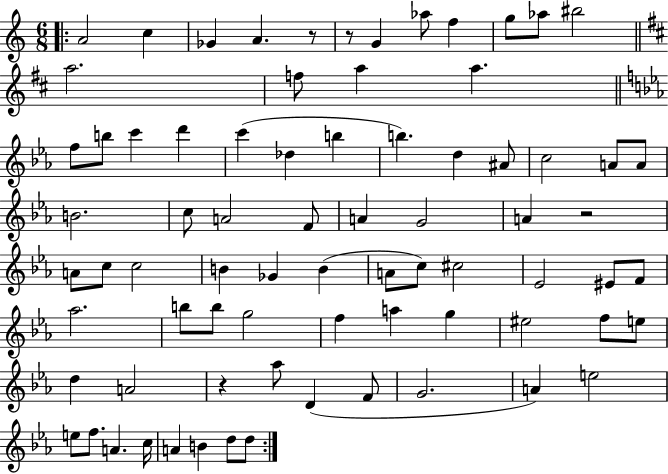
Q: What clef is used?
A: treble